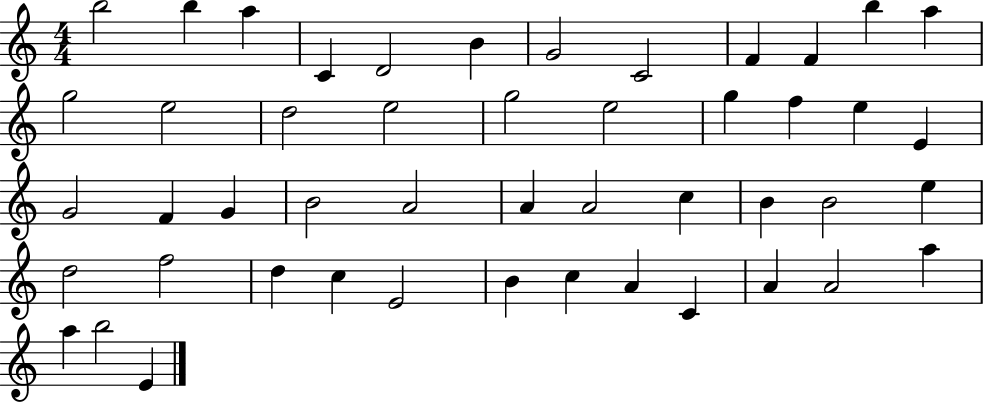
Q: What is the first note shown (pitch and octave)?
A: B5